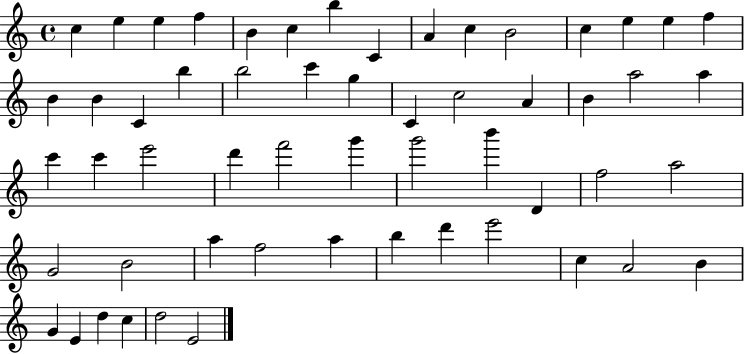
C5/q E5/q E5/q F5/q B4/q C5/q B5/q C4/q A4/q C5/q B4/h C5/q E5/q E5/q F5/q B4/q B4/q C4/q B5/q B5/h C6/q G5/q C4/q C5/h A4/q B4/q A5/h A5/q C6/q C6/q E6/h D6/q F6/h G6/q G6/h B6/q D4/q F5/h A5/h G4/h B4/h A5/q F5/h A5/q B5/q D6/q E6/h C5/q A4/h B4/q G4/q E4/q D5/q C5/q D5/h E4/h